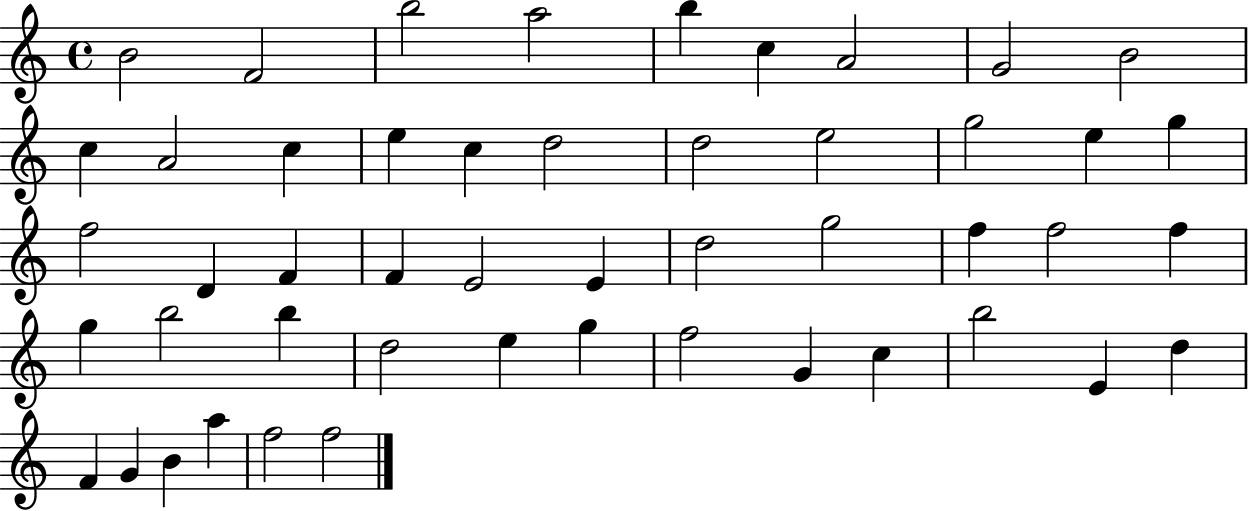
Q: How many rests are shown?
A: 0